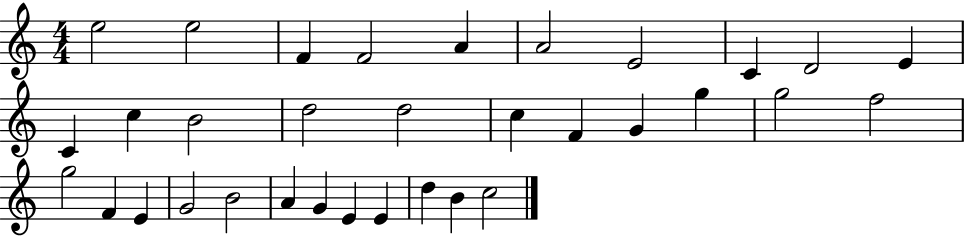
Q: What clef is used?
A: treble